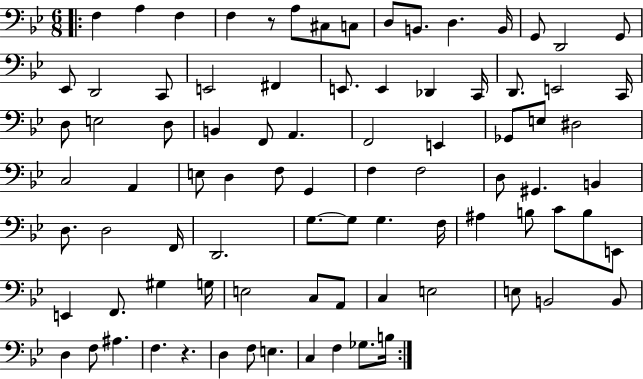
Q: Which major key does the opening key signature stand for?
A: Bb major